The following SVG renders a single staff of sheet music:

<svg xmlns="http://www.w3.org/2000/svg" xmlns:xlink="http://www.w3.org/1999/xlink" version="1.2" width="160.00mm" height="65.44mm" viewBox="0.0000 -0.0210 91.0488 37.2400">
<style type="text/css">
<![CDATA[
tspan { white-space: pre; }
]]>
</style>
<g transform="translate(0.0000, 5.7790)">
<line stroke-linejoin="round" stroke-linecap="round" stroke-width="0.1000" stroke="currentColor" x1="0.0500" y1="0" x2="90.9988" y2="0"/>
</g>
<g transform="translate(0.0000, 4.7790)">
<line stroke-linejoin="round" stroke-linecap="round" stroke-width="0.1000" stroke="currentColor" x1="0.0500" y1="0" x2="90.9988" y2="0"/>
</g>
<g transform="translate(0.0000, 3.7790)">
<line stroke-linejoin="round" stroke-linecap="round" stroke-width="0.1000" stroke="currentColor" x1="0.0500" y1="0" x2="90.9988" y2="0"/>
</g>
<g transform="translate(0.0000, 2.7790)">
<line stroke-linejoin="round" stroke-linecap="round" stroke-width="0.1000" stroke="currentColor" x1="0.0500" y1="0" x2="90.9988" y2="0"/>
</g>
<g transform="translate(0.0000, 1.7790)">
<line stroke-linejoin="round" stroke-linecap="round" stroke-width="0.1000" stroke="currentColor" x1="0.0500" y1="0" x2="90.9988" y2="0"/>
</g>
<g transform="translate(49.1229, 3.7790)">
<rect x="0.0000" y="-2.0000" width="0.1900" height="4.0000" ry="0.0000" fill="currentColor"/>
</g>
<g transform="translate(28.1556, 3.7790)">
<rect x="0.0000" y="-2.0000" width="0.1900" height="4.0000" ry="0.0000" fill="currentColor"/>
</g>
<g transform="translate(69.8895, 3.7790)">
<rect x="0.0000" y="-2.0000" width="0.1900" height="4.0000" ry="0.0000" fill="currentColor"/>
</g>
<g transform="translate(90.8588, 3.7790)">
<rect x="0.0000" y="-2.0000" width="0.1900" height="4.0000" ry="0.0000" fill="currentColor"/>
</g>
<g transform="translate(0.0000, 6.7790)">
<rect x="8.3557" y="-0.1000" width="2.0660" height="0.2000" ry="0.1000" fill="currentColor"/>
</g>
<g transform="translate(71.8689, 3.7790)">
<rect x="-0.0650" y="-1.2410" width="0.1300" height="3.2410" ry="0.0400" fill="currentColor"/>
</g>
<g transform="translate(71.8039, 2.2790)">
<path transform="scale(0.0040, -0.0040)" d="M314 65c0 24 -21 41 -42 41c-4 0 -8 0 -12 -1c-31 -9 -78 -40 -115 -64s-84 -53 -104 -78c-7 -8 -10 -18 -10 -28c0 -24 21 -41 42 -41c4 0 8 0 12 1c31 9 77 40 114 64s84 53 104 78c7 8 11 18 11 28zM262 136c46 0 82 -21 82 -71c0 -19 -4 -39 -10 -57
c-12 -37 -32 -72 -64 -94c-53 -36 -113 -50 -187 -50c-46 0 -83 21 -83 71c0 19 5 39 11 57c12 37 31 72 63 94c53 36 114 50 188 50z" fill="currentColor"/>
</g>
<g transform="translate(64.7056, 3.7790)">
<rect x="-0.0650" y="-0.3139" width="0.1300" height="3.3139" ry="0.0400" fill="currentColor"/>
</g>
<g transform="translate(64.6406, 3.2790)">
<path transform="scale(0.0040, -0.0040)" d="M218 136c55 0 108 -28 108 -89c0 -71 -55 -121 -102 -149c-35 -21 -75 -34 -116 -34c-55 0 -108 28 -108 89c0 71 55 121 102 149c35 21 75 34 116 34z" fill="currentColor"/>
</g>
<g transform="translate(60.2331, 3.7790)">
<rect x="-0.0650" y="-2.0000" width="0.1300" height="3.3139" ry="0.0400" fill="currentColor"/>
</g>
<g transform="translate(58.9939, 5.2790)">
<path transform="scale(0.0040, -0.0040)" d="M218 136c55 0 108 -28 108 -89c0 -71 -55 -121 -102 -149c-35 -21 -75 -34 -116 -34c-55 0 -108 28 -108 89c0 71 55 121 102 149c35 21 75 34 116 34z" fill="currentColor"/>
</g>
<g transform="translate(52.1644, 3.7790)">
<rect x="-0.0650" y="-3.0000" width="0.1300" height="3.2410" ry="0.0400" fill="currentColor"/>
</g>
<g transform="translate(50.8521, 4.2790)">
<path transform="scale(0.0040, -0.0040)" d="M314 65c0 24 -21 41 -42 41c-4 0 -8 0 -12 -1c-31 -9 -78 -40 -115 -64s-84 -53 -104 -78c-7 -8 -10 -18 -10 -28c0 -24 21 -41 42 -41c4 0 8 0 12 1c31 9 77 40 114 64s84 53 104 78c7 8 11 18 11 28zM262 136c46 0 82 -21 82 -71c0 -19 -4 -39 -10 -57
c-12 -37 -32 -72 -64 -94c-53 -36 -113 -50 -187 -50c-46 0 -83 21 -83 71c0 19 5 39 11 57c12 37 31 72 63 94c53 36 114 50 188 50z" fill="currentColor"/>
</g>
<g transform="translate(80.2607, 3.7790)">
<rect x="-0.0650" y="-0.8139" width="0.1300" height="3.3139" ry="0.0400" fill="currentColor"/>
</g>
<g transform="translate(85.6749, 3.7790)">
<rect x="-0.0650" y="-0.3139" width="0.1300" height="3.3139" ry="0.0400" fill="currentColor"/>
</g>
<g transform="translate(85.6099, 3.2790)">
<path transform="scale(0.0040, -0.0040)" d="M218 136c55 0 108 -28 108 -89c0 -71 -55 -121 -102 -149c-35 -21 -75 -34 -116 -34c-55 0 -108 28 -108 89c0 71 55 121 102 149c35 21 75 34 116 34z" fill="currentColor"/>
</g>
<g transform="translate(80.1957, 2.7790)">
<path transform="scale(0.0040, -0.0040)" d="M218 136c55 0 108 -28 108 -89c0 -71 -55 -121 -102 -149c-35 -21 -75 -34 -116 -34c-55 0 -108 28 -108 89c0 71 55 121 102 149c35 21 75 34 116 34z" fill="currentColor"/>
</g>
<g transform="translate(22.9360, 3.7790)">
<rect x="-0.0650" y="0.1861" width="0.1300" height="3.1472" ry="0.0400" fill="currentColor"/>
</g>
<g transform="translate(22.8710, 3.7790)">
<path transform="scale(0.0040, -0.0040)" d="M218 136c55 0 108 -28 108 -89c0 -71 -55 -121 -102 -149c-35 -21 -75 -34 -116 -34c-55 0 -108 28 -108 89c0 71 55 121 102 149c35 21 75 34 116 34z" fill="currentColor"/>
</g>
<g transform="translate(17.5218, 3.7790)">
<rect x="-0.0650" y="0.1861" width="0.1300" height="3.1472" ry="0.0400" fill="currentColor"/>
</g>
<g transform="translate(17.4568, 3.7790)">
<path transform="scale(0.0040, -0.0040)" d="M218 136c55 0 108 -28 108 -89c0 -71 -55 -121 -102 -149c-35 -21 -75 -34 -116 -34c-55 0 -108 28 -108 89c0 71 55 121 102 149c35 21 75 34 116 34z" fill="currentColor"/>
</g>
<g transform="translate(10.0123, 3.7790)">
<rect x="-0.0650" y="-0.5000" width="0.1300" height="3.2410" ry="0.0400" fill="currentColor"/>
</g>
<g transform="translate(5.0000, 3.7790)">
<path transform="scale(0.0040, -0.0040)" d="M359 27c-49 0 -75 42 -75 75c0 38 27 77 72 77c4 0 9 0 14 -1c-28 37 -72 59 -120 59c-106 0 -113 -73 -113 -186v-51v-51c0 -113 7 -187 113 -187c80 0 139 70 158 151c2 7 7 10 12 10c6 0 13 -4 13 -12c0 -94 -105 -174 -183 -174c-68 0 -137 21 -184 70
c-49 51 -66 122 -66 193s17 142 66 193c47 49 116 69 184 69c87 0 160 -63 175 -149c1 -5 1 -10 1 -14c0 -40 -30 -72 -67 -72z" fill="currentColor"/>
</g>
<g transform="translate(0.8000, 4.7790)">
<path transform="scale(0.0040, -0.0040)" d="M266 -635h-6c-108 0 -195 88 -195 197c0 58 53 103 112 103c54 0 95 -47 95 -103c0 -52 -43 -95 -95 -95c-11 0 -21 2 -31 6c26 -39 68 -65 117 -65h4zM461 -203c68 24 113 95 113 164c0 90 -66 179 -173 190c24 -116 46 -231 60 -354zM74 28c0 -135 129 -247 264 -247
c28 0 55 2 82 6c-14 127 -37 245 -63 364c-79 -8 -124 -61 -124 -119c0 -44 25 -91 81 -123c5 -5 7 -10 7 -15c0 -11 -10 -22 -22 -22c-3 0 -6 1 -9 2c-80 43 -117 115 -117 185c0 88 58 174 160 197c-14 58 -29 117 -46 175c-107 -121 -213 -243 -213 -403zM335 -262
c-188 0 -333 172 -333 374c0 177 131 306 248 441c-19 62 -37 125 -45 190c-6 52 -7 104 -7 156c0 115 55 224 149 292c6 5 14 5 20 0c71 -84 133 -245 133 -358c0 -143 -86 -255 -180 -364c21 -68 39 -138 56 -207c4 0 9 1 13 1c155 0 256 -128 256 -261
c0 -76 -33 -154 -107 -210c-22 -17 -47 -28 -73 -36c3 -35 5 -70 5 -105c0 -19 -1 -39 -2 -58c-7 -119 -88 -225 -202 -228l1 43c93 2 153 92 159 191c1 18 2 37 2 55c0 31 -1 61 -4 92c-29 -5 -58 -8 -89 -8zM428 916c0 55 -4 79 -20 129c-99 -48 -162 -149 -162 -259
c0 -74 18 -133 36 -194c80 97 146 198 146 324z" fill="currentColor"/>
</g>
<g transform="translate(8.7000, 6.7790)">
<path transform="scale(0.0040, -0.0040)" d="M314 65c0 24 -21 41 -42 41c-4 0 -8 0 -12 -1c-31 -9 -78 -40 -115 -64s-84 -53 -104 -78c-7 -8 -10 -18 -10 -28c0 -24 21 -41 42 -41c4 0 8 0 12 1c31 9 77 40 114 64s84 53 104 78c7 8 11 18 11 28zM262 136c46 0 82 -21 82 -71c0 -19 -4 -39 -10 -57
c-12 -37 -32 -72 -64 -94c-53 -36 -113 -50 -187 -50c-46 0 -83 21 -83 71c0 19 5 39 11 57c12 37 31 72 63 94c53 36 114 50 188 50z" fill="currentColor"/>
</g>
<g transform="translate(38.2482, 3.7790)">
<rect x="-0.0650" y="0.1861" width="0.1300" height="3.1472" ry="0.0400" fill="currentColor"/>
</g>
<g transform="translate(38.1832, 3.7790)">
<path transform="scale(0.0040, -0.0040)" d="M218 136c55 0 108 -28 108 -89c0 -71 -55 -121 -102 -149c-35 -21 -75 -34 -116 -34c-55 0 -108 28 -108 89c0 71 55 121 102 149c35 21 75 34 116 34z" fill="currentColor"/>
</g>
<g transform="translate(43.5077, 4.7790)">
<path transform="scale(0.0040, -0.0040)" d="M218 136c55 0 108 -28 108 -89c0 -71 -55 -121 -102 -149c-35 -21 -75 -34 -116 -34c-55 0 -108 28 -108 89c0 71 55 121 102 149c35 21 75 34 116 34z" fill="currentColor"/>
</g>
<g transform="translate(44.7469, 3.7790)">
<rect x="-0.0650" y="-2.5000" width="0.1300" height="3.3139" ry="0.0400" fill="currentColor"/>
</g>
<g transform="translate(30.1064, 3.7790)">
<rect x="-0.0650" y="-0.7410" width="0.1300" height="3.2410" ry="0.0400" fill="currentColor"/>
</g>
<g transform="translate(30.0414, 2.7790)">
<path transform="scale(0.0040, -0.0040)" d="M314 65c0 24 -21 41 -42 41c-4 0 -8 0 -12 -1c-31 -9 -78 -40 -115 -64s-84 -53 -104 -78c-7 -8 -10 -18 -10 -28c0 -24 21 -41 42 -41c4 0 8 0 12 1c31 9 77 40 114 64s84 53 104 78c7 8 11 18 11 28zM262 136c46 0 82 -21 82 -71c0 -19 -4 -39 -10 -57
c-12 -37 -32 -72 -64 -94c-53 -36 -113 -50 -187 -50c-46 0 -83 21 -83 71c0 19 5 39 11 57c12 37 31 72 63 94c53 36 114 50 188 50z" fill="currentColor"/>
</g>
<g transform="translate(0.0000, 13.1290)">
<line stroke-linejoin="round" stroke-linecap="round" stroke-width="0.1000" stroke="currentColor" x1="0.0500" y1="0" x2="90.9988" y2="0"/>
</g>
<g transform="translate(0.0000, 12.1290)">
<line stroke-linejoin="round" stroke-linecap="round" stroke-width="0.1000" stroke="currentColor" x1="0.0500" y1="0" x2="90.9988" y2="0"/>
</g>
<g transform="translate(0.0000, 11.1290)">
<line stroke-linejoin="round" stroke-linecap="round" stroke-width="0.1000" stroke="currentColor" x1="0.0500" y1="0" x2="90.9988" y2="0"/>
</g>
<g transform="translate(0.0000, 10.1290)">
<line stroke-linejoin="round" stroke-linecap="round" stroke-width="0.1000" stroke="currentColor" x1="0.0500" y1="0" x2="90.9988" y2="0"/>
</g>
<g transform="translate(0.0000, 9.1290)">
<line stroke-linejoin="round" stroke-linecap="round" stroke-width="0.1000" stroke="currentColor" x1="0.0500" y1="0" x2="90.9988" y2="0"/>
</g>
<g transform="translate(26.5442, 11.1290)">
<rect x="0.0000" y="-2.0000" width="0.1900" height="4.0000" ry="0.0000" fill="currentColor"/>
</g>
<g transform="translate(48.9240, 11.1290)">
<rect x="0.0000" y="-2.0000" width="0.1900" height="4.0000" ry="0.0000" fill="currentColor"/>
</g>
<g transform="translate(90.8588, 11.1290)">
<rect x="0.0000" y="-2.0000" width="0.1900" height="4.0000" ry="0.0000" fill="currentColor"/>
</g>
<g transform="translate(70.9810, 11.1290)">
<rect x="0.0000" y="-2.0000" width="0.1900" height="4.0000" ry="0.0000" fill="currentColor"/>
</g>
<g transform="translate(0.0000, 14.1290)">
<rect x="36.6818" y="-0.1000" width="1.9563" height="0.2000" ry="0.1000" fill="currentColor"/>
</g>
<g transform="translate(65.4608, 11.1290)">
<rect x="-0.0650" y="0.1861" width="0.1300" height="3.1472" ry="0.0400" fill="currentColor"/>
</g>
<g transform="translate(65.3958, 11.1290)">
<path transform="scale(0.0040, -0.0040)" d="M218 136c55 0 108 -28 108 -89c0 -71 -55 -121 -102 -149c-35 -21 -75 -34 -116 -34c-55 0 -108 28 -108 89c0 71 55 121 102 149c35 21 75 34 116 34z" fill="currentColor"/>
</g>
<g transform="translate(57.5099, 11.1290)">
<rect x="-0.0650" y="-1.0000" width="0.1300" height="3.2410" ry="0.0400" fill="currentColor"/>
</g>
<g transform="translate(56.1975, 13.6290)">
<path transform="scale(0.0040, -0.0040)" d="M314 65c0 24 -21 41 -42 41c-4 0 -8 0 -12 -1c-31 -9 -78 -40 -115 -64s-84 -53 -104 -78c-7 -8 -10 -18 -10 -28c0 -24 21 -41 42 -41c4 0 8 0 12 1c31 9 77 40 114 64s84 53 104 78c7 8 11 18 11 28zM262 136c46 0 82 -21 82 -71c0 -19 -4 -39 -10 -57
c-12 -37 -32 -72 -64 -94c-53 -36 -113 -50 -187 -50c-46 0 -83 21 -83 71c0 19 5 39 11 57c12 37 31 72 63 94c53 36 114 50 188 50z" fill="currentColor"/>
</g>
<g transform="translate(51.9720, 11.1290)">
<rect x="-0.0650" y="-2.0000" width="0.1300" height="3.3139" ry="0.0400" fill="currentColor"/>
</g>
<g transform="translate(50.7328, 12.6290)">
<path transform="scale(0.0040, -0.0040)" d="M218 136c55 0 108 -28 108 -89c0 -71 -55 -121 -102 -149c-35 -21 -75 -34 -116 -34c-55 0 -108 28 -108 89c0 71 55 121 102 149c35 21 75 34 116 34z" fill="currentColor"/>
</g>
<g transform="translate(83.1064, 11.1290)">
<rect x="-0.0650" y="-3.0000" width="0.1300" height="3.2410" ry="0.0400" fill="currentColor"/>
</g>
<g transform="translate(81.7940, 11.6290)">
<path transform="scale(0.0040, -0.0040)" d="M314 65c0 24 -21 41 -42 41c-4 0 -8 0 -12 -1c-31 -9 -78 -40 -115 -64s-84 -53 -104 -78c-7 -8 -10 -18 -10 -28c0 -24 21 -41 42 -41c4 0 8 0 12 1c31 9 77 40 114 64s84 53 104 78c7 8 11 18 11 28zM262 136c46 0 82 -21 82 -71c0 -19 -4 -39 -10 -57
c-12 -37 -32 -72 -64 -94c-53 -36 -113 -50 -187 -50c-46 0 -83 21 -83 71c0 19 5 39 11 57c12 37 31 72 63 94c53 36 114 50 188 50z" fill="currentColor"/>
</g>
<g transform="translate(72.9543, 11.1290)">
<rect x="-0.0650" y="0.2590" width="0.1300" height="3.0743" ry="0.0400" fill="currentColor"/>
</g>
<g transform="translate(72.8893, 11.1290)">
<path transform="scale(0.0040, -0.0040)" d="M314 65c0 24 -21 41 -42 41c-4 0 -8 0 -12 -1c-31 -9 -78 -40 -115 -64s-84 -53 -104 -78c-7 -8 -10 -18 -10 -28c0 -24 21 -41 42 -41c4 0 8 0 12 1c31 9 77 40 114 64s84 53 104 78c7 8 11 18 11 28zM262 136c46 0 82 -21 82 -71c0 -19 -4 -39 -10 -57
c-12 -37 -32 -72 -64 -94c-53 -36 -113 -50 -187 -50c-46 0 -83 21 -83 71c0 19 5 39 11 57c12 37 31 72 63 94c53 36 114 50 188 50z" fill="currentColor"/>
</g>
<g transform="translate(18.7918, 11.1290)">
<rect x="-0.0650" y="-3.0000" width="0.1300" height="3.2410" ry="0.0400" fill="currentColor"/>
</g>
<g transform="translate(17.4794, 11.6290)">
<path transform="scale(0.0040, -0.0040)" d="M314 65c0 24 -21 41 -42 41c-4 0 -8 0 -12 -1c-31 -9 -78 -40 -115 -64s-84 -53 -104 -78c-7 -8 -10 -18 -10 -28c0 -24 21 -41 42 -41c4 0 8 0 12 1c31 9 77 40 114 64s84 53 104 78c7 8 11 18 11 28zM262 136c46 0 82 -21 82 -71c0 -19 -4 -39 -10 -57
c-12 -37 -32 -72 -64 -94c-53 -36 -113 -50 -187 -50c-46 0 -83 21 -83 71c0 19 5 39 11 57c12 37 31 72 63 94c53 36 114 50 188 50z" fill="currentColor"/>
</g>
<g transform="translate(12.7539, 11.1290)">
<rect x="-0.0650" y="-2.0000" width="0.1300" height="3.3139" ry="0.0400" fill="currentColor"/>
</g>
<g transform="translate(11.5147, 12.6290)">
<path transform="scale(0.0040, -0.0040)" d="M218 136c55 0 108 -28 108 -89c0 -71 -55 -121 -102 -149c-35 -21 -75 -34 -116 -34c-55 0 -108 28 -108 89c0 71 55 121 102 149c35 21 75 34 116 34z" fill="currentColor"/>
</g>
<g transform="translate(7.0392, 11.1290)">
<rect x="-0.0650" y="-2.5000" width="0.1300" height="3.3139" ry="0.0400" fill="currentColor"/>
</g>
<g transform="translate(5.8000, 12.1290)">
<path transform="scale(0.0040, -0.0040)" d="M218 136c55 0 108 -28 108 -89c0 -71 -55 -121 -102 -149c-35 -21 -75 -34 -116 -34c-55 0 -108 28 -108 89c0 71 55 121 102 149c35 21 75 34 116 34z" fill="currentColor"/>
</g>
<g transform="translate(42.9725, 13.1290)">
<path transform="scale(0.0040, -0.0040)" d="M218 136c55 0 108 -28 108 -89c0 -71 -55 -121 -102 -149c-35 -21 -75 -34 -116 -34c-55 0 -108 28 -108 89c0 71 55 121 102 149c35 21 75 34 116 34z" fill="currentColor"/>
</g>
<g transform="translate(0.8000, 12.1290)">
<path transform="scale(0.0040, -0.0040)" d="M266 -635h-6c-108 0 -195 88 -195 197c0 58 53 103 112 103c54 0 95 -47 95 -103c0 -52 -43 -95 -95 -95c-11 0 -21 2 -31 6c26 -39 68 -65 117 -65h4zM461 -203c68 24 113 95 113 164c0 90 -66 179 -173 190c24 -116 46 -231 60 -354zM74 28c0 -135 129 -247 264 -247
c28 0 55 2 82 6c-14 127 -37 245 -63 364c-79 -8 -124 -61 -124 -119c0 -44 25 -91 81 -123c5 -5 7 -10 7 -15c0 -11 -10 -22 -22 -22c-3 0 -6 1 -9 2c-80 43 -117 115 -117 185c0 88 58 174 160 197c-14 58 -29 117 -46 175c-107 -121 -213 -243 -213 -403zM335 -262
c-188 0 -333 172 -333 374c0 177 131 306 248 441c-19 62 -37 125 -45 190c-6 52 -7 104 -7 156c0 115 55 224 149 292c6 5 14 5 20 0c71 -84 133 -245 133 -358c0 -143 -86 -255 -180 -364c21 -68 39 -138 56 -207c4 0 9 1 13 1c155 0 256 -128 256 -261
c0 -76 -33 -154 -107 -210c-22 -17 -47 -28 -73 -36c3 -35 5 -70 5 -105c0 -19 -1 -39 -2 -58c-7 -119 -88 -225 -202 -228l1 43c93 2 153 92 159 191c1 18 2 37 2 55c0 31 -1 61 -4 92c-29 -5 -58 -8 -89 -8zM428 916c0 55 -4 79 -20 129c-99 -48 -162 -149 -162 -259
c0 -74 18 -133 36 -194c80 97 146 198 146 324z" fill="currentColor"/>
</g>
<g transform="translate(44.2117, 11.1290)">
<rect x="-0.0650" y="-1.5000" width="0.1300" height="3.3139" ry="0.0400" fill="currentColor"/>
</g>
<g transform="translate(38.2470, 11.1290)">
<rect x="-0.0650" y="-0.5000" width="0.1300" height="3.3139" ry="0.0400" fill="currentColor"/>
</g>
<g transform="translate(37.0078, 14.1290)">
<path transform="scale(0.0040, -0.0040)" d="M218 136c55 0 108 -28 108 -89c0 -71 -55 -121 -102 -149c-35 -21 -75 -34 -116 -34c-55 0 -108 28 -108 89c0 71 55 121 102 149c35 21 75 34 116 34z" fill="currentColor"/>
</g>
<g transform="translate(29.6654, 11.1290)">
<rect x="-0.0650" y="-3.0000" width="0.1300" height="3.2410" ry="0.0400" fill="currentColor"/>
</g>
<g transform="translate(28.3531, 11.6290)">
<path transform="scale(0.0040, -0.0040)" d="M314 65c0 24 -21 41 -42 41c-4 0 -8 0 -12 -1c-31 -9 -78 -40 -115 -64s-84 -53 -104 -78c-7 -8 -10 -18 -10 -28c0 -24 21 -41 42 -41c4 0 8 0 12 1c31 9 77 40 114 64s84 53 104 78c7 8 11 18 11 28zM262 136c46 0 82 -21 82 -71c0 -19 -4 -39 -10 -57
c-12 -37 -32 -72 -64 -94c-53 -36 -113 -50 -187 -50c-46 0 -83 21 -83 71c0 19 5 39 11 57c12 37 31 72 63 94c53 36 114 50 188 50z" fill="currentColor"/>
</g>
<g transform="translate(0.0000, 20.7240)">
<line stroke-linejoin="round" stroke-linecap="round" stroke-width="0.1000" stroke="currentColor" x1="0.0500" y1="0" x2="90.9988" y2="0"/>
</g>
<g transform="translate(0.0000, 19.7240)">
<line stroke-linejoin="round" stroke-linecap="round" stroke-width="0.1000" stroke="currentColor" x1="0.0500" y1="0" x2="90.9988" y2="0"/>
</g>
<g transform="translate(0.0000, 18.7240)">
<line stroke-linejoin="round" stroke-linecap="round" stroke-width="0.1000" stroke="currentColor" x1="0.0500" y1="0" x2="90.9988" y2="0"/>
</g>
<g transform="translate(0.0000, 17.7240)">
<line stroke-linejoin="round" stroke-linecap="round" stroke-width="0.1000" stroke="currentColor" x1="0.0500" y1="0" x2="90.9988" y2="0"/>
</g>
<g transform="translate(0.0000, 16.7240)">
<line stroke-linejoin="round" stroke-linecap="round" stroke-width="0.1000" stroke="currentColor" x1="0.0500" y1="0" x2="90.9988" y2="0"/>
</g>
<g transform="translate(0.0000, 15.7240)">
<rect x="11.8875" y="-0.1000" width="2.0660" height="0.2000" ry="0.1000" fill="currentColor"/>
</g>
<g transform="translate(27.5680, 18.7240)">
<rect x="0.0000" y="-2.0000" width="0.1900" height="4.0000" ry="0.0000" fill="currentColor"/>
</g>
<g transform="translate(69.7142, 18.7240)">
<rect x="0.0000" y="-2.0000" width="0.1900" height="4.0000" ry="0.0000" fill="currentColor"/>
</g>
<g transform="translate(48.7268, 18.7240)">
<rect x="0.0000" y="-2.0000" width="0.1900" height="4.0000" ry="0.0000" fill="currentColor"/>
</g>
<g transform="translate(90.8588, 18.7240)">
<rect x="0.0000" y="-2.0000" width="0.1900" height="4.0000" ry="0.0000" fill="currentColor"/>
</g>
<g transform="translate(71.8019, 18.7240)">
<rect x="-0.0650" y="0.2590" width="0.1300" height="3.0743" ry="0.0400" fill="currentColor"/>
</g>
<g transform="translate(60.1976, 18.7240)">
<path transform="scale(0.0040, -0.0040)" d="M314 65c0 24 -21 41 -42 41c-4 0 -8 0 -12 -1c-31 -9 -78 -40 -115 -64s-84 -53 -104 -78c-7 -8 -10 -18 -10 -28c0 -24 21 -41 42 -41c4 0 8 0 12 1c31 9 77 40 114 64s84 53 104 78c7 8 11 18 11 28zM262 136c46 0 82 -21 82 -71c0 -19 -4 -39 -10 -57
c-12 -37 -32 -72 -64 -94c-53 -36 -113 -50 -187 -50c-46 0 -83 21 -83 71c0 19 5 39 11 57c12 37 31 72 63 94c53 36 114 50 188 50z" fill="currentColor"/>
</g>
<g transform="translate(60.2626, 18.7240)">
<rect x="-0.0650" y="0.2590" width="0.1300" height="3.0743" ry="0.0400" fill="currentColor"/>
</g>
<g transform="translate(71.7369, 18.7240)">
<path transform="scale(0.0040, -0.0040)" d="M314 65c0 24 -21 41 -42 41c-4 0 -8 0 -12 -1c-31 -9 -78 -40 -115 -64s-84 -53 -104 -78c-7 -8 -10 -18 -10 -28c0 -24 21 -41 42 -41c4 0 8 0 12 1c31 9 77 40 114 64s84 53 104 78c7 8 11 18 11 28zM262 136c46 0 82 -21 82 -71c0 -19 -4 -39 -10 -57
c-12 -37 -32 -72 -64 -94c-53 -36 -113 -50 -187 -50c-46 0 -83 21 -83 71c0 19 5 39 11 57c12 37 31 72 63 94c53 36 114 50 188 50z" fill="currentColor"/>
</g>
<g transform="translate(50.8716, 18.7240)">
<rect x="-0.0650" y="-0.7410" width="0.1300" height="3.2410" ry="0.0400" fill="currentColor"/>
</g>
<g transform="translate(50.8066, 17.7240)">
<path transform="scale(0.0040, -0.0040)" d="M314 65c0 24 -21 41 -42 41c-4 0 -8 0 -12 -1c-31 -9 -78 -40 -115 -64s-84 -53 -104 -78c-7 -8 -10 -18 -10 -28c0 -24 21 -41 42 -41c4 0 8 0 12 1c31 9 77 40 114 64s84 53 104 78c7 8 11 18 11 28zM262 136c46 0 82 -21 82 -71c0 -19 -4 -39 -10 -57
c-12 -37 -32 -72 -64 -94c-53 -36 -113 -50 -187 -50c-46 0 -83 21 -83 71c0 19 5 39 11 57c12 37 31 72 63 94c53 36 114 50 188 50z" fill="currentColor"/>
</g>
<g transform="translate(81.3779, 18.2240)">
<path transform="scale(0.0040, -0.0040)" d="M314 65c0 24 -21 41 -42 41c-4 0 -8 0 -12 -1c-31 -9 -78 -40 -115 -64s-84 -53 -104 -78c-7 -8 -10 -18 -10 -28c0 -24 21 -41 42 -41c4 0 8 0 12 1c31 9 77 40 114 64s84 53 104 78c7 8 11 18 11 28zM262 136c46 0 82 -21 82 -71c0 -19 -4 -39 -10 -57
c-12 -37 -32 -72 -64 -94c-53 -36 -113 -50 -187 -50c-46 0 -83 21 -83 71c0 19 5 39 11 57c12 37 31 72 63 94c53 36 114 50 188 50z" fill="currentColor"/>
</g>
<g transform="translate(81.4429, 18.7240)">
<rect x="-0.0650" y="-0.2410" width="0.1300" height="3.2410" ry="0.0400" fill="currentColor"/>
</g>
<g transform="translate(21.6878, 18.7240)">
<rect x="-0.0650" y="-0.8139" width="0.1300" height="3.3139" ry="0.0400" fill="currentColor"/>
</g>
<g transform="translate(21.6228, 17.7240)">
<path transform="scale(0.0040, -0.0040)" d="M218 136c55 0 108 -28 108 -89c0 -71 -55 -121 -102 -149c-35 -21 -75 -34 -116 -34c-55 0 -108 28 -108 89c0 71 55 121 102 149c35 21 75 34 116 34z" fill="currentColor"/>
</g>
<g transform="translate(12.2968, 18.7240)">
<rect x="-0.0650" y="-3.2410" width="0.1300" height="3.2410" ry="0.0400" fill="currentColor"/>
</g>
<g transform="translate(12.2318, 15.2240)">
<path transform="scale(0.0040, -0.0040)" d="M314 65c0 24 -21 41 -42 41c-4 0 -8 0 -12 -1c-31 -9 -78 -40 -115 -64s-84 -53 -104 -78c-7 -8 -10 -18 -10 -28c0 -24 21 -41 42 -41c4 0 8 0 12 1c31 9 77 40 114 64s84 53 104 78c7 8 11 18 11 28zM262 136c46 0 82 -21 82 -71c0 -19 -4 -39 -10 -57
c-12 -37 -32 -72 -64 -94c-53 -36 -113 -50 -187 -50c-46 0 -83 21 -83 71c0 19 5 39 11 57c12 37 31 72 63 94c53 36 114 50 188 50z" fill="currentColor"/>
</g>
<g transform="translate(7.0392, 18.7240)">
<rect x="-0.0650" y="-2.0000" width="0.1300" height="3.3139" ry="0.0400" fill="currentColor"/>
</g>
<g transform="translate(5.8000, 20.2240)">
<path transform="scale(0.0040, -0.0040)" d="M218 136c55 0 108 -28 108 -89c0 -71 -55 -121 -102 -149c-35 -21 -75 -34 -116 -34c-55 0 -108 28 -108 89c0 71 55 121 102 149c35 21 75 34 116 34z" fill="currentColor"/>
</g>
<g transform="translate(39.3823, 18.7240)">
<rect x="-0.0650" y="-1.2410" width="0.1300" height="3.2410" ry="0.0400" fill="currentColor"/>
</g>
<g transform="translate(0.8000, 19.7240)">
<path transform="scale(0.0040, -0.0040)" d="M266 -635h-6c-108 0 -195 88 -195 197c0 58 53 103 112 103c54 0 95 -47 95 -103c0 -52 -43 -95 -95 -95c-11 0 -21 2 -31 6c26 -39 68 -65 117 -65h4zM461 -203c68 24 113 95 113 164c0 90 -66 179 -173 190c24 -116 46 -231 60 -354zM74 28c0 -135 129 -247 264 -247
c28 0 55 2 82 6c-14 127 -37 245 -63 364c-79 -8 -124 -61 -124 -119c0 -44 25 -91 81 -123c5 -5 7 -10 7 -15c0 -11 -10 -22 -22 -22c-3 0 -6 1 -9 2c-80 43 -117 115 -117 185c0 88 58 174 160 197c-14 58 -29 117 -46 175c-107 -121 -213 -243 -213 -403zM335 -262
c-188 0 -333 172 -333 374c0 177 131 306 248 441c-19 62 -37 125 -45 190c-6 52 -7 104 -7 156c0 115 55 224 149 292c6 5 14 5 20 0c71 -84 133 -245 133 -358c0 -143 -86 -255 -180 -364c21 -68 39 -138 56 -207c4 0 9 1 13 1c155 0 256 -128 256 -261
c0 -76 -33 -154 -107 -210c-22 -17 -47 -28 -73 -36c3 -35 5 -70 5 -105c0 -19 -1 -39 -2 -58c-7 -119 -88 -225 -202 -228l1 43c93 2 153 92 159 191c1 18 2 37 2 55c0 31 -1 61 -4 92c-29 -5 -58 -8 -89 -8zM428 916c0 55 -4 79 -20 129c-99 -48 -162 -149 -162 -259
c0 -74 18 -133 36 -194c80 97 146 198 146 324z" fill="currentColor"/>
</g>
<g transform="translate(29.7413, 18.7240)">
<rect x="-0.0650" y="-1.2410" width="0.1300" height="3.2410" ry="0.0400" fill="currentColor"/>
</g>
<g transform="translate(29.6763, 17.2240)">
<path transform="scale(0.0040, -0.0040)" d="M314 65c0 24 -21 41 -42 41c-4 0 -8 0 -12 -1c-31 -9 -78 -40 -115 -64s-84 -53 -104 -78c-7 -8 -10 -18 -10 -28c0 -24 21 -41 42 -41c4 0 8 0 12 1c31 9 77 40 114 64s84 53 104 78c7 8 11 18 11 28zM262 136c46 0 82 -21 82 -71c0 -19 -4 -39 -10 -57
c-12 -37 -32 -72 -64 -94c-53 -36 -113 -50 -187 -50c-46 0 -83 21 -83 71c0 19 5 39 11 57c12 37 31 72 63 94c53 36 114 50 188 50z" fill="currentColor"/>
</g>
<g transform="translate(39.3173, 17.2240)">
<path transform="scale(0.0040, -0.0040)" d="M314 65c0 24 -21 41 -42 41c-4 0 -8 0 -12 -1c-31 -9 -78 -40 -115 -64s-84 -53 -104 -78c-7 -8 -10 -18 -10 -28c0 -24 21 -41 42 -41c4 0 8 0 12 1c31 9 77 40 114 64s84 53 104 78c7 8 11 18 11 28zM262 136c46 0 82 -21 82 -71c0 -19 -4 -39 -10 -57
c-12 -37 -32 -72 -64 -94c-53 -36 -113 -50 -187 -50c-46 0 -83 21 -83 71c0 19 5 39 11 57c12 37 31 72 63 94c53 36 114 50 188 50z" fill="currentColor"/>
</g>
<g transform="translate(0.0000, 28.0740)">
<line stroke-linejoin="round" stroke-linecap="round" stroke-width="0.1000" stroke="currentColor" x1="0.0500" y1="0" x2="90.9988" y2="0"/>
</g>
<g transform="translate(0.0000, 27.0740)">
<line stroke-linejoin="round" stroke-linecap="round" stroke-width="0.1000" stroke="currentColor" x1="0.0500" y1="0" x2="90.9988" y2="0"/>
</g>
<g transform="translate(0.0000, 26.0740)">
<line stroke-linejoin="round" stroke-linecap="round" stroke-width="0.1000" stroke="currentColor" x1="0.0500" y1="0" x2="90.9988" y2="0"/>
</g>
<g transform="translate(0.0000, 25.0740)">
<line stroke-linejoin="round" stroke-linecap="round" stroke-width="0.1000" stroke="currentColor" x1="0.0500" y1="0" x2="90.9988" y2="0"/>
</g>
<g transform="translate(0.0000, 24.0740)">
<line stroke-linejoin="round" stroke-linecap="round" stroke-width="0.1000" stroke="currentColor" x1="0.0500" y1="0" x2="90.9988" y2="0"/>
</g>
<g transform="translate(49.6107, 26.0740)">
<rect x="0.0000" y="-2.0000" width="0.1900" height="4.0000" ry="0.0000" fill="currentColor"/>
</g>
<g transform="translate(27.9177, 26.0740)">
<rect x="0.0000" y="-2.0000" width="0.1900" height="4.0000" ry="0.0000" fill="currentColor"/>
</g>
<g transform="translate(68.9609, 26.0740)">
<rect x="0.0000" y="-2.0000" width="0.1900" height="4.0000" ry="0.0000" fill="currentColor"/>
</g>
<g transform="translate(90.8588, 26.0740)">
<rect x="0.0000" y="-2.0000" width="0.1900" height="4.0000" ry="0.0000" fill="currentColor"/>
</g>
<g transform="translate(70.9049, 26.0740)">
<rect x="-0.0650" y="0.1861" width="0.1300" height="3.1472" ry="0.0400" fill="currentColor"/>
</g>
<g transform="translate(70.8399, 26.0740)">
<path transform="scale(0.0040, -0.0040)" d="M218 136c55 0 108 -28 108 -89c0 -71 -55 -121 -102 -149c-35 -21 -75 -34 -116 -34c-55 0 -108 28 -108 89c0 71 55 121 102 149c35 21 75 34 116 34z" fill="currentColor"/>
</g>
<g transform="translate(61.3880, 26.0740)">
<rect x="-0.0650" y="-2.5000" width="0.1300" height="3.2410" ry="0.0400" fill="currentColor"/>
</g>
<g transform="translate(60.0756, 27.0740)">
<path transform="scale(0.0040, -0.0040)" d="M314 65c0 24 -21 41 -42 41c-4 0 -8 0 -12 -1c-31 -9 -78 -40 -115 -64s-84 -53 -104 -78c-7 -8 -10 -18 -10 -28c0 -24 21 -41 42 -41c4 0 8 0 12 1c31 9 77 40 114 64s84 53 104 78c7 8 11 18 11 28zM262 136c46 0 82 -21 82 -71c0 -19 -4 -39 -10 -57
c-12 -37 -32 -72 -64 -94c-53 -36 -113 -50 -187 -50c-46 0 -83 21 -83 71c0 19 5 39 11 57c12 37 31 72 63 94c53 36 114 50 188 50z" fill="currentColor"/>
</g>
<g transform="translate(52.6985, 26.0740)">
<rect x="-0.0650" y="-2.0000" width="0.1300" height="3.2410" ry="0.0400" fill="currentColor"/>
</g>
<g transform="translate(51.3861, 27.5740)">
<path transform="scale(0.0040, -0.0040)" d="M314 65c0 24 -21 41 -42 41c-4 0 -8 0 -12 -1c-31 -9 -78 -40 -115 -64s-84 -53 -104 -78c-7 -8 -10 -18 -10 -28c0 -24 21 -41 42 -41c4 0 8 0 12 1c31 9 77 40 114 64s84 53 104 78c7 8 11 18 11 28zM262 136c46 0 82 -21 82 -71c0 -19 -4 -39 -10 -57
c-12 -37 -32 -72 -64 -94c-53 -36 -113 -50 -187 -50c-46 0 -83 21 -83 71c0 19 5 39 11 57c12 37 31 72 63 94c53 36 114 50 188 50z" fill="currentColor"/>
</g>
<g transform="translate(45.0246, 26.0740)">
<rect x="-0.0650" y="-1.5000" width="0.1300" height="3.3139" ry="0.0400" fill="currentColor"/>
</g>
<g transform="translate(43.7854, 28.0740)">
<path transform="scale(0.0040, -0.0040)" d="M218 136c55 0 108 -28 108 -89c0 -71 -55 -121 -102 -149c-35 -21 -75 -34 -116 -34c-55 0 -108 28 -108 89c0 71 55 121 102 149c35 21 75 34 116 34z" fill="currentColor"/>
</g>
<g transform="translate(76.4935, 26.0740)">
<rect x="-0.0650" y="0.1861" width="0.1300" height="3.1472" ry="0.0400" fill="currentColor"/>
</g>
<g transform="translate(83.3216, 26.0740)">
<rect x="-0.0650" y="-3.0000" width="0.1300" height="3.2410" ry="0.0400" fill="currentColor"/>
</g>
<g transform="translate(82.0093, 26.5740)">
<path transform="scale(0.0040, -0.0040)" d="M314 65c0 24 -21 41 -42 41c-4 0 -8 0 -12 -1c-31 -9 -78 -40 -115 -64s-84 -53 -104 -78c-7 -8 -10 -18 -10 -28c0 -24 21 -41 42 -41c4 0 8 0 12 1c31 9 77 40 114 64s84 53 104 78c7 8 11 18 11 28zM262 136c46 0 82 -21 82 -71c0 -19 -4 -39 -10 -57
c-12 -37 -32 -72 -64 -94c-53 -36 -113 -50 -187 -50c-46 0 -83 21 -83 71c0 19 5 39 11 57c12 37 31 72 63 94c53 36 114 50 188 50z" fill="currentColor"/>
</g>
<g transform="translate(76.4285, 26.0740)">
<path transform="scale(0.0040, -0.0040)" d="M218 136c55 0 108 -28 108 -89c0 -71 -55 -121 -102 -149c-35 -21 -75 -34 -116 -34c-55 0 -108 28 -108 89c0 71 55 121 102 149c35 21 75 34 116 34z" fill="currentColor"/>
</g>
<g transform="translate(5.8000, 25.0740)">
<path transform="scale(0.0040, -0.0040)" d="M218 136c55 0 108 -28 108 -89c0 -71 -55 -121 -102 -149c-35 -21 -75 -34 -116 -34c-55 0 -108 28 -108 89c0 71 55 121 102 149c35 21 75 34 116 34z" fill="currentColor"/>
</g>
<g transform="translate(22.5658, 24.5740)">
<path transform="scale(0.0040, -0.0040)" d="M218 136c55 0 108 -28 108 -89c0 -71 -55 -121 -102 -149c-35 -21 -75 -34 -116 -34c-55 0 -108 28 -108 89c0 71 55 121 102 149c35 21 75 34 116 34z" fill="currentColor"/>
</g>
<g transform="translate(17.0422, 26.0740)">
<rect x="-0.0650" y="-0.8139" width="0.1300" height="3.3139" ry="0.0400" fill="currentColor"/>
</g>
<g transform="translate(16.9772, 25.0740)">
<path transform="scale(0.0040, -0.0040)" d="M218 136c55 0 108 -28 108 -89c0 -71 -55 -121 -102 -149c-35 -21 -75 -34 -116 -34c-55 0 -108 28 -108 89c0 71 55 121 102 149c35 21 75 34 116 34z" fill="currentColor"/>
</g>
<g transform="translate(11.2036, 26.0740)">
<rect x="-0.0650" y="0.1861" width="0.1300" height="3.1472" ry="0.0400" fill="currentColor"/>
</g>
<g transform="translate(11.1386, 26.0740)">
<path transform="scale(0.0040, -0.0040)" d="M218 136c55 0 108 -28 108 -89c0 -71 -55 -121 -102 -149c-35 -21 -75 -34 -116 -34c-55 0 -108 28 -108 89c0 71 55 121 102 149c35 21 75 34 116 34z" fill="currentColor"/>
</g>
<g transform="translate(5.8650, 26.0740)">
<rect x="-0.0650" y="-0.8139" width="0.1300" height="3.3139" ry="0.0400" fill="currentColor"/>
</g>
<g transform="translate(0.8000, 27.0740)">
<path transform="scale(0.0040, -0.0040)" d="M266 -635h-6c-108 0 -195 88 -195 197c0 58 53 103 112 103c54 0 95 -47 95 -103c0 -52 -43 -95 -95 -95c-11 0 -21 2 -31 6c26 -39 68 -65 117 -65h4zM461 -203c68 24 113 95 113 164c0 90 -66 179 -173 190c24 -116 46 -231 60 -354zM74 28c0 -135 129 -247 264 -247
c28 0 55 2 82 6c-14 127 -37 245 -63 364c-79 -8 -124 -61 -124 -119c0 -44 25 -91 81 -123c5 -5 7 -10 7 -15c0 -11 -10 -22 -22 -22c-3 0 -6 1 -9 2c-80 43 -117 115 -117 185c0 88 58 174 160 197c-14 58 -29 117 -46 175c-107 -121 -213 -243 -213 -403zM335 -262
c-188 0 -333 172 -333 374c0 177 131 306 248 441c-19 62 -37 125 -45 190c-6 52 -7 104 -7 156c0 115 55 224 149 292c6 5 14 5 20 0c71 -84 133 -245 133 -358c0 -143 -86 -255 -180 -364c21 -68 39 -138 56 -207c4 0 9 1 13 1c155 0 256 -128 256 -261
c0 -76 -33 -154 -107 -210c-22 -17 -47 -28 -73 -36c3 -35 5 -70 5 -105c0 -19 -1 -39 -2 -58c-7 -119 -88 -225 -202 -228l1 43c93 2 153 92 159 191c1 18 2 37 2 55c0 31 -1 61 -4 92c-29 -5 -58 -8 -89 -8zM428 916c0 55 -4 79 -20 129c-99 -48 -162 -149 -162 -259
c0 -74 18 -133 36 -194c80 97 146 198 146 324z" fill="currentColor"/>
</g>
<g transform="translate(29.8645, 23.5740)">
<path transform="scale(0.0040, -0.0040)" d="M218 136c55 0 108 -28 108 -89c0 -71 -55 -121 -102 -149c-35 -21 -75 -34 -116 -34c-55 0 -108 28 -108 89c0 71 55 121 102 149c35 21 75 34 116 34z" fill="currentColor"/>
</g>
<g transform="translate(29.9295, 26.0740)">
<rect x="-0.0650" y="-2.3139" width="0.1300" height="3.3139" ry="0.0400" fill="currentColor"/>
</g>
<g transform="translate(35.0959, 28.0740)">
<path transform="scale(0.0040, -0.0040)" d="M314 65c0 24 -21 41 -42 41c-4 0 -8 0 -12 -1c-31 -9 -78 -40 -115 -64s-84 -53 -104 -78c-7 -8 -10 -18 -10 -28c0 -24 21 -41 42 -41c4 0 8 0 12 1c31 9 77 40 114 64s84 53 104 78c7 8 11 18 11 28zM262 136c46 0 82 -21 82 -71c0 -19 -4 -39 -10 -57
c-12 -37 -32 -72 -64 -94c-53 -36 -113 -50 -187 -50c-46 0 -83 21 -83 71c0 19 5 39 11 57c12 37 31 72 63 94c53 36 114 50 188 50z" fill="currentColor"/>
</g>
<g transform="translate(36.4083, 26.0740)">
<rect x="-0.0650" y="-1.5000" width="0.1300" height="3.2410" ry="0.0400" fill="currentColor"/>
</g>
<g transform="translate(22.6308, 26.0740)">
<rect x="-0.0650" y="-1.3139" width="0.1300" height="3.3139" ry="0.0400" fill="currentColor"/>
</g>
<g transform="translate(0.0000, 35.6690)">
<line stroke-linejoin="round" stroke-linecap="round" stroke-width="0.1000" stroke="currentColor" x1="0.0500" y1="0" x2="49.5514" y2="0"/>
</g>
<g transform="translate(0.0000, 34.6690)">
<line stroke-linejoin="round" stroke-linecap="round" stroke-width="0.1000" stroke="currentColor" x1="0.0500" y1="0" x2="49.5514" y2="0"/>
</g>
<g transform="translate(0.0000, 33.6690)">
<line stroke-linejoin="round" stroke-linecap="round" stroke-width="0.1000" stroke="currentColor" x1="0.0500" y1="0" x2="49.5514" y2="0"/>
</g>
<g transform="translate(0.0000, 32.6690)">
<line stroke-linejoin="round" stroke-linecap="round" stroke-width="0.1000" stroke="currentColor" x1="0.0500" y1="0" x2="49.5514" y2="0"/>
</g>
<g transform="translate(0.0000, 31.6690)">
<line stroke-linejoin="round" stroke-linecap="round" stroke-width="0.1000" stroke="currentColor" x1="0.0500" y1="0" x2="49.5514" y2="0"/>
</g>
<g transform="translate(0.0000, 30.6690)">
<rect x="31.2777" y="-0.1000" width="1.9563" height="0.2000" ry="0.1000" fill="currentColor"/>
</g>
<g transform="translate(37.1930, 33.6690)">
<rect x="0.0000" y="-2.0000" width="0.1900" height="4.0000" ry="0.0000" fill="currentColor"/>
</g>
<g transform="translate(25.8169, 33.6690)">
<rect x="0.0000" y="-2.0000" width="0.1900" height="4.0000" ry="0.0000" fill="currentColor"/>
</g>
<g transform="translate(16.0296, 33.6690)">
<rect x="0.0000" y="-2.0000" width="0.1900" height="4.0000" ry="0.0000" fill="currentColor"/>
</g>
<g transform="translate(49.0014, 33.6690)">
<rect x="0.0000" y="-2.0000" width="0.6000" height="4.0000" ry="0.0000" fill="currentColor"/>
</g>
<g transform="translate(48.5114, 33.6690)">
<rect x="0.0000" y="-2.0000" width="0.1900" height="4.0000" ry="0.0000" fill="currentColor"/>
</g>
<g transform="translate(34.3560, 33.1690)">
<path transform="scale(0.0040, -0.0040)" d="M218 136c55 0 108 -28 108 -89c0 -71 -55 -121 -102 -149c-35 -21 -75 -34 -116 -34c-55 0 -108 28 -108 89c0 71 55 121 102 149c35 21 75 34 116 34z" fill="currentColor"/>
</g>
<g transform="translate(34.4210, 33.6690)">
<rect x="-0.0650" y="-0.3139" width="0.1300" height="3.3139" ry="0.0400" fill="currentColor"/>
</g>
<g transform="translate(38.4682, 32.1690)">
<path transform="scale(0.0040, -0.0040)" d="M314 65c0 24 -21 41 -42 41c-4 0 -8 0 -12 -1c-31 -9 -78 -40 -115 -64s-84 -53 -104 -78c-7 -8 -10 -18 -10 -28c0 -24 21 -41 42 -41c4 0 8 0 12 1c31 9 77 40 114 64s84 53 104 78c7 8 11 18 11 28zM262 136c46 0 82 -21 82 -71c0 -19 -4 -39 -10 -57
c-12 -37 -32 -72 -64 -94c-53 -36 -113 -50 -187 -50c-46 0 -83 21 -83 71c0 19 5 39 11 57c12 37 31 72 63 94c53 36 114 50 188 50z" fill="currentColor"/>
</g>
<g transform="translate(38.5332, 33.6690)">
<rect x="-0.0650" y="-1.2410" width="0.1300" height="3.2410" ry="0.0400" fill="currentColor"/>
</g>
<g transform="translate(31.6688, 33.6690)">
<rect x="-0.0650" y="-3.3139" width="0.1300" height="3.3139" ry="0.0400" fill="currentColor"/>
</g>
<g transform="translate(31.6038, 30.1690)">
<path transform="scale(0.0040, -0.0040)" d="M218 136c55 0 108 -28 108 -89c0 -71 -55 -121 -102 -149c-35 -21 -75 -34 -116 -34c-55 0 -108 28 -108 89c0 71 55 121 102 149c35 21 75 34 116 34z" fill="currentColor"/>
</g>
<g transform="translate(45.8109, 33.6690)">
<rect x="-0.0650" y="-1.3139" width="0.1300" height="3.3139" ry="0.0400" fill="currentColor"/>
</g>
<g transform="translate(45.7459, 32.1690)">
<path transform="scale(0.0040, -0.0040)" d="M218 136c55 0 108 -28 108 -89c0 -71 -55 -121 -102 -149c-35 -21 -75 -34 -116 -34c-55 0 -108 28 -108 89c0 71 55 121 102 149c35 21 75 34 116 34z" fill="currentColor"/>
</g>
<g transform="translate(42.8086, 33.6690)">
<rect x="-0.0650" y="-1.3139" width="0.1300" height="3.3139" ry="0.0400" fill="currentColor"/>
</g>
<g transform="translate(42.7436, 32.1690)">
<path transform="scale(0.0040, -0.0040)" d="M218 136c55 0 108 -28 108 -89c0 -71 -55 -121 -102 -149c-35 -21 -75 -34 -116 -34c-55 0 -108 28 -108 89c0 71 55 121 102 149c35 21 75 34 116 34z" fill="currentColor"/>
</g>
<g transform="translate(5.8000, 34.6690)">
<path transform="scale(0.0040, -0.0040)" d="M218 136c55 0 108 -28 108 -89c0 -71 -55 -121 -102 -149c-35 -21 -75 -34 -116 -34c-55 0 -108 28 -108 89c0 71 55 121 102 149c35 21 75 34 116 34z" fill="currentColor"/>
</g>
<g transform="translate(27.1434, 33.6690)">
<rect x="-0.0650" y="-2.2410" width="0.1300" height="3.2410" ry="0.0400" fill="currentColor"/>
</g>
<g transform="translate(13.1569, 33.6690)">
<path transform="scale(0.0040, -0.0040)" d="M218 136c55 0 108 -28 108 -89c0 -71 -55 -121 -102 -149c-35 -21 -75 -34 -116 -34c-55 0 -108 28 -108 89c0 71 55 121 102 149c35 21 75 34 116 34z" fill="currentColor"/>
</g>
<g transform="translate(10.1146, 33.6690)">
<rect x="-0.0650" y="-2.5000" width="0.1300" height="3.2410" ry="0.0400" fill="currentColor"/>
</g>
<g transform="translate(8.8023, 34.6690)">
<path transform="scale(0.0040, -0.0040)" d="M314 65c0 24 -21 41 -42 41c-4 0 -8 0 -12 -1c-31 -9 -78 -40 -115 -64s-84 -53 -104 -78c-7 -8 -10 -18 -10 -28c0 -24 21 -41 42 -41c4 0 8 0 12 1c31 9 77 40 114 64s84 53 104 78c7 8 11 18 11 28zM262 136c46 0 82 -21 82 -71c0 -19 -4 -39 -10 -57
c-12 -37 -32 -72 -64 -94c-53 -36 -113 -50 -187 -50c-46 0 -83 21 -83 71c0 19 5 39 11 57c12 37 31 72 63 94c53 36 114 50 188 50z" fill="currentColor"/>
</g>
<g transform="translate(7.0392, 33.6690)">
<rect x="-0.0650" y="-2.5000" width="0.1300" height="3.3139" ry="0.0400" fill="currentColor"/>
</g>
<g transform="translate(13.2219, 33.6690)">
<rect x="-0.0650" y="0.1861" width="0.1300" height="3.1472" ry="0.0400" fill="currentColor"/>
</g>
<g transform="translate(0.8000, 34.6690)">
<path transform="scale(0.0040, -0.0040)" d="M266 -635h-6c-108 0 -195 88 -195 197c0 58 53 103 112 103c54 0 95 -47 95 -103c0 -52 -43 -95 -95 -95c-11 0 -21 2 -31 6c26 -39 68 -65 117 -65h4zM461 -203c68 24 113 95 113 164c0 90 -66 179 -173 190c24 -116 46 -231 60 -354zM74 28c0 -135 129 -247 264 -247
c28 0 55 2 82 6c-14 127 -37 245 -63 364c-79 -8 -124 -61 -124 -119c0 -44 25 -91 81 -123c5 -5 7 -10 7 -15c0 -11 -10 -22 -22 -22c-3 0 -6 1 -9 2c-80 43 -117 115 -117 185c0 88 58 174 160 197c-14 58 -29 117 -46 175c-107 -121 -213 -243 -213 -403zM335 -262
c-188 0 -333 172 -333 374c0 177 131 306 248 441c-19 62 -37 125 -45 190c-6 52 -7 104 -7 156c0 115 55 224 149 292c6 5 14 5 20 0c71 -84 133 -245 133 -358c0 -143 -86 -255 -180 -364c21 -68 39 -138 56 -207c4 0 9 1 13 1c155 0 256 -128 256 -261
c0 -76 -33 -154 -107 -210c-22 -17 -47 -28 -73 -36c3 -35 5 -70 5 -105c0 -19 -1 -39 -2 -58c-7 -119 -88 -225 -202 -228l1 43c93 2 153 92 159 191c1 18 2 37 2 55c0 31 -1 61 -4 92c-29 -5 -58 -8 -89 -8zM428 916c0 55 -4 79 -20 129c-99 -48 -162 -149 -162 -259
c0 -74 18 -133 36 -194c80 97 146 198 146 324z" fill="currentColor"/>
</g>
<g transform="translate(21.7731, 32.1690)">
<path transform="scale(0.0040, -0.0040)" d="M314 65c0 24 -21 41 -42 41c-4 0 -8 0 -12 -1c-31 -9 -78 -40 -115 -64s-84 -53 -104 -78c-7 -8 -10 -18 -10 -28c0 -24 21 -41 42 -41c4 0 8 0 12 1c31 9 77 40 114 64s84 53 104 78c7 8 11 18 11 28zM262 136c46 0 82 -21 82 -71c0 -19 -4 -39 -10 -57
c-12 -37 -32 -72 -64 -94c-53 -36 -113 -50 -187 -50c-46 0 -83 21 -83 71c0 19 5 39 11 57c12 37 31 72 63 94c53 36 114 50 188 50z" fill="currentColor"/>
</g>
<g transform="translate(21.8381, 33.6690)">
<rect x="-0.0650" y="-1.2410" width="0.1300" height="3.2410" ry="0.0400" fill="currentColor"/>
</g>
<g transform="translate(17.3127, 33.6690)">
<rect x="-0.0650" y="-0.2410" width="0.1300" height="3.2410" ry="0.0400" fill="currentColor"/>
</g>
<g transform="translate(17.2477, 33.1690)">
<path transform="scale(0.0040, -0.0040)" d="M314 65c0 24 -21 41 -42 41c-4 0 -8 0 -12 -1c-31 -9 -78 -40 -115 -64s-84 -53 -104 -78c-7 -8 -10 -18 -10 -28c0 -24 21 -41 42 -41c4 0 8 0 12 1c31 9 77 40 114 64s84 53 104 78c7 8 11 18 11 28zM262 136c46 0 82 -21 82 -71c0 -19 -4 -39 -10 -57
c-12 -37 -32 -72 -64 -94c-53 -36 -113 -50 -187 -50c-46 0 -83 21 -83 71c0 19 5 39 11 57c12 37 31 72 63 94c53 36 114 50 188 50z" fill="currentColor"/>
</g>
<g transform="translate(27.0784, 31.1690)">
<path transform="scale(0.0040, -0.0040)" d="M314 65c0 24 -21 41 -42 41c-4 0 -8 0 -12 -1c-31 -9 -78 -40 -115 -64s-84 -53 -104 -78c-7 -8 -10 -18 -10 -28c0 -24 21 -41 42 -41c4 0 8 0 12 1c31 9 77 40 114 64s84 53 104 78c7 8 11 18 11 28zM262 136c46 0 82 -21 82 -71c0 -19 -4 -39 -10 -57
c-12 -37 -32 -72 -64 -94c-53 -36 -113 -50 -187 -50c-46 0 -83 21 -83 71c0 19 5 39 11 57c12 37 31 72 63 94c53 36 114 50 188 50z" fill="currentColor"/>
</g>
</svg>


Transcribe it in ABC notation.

X:1
T:
M:C
L:1/8
K:C
C4 B2 B2 | d4 B2 G2 | A4 F2 c2 | e4 d2 c2 |
G2 F2 A4 | A4 C2 E2 | F2 D4 B2 | B4 A4 |
F2 b4 d2 | e4 e4 | d4 B4 | B4 c4 |
d2 B2 d2 e2 | g2 E4 E2 | F4 G4 | B2 B2 A4 |
G2 G4 B2 | c4 e4 | g4 b2 c2 | e4 e2 e2 |]